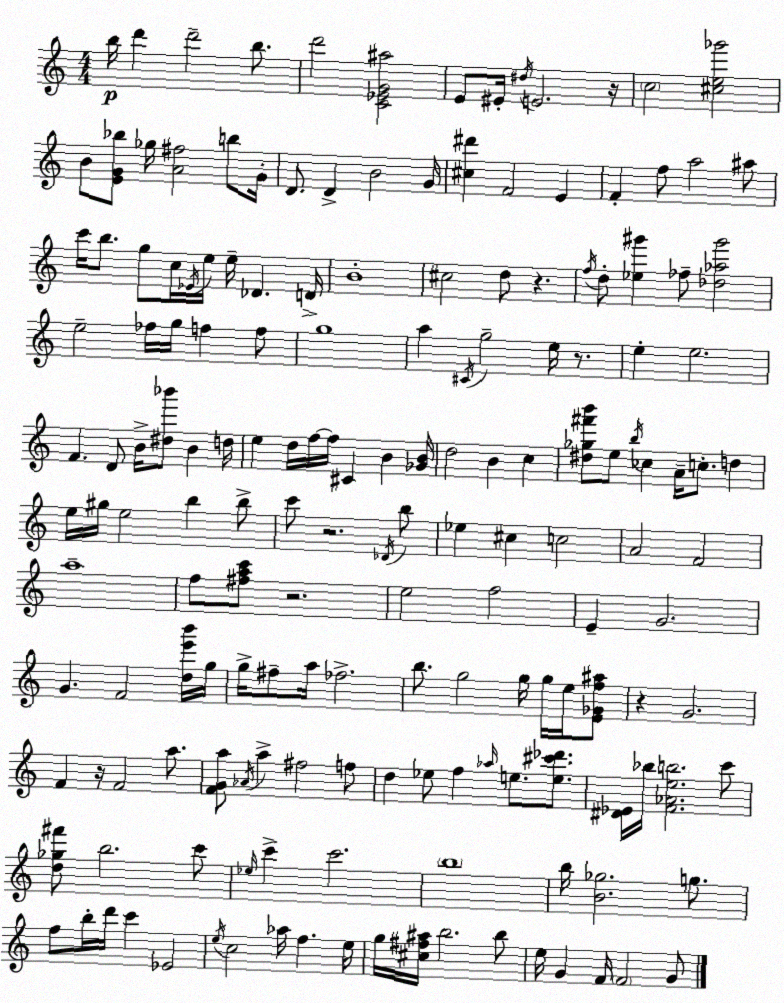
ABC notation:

X:1
T:
M:4/4
L:1/8
K:C
!p!b/2 d'2 !tenuto!d'4 b3/2 | d'4 [C_EG^a]4 | E .^E/2 {/^d/2} =E6 z/2 | c4 [^ce_g']4 |
B [EG_b] _g/2 [A^f]4 =b .=G/2 | D3/2 !accent!D2 B4 G/2 | [^c^d']2 F4 E2 | .F2 f a4 ^a |
c'/2 b3/2 g c/2 {/_E/2} =e/2 !tenuto!=e/2 _D3 !accent!=D/2 | .B8 | ^c4 d z3 | {/f/2} .d [_e^g']2 !tenuto!_f [_d_a^g']4 |
!tenuto!e4 _f/2 g/2 =f2 =f | g8 | a2 {/^C/2} !tenuto!g4 e/2 z3/2 | .e2 e6 |
F3 D !accent!B/2 [^d_b'] =B2 =d/2 | e2 d/2 f/2- f/2 ^C2 B2 [_GB]/2 | d4 B2 c2 | [^d_g^f'b'] e {/b/2} _c2 !tenuto!A/2 .=c3/2 =d2 |
e/2 ^g/2 e4 b2 !accent!b | c' z6 {/_D/2} b | _e2 ^c2 =c4 | A4 F4 |
!tenuto!a8 | f [^fac'] z6 | e4 f4 | !tenuto!E2 G6 |
G3 F4 [de'b']/2 g/2 | !accent!g/2 !tenuto!^f a/2 !accent!_f6 | b3/2 g4 g/2 g/2 e/2 [E_Gf^a] | z2 G6 |
F2 z/2 F4 a3/2 | [FGa] {/_A/2} !accent!=a2 ^f4 =f | d2 _e f2 {_a/2} =e3/2 [=e^c'_d']3/2 | [^D_E]/2 _b/2 [F_A=e=b]6 c' |
[d_g^f'] b6 c' | {_e/2} !accent!c'2 c'6 | b8 | b/2 [B_g]6 =g3/2 |
f .b/2 d'/2 c'2 _E4 | {/e/2} c4 _a/2 f3 e/2 | g/2 [^c^f^a]/2 b6 b | e/2 G2 F/2 F4 G |]